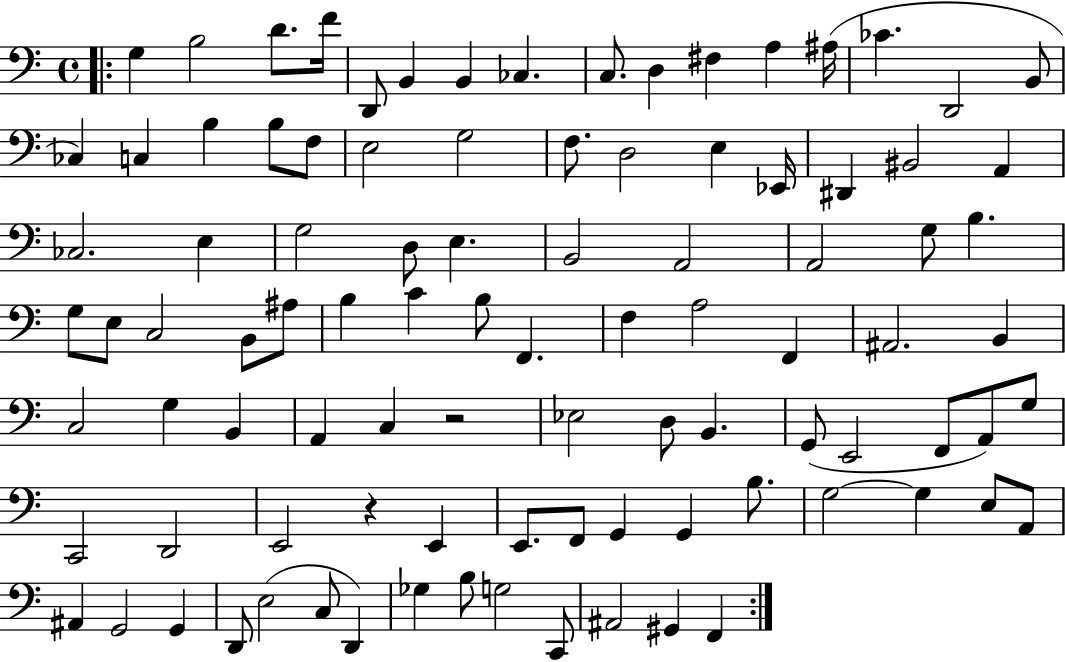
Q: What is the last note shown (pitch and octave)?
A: F2